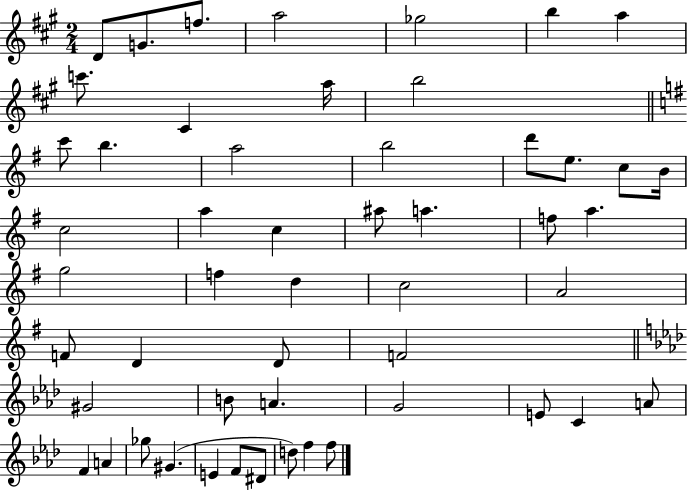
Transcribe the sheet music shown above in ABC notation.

X:1
T:
M:2/4
L:1/8
K:A
D =G3/2 =f3/2 | a4 | _g4 | b2 a2 |
=c'3/2 ^C2 a/2 | b4 ||
K:G
c' b3 | a4 | b4 | d' e3/2 c B/2 |
c4 | a2 c2 | ^a =a3 | =f a3 |
g4 | =f2 d2 | c4 | A4 |
=F D2 D | =F4 ||
K:Fm
^G4 | =B =A3 | G4 | =E C2 =A |
F2 =A2 | _g (^G3 | =E2 F ^D | =d) f2 f |]